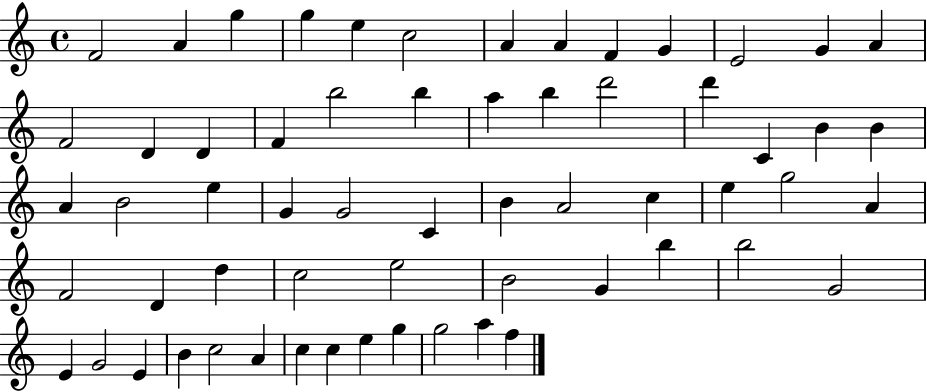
{
  \clef treble
  \time 4/4
  \defaultTimeSignature
  \key c \major
  f'2 a'4 g''4 | g''4 e''4 c''2 | a'4 a'4 f'4 g'4 | e'2 g'4 a'4 | \break f'2 d'4 d'4 | f'4 b''2 b''4 | a''4 b''4 d'''2 | d'''4 c'4 b'4 b'4 | \break a'4 b'2 e''4 | g'4 g'2 c'4 | b'4 a'2 c''4 | e''4 g''2 a'4 | \break f'2 d'4 d''4 | c''2 e''2 | b'2 g'4 b''4 | b''2 g'2 | \break e'4 g'2 e'4 | b'4 c''2 a'4 | c''4 c''4 e''4 g''4 | g''2 a''4 f''4 | \break \bar "|."
}